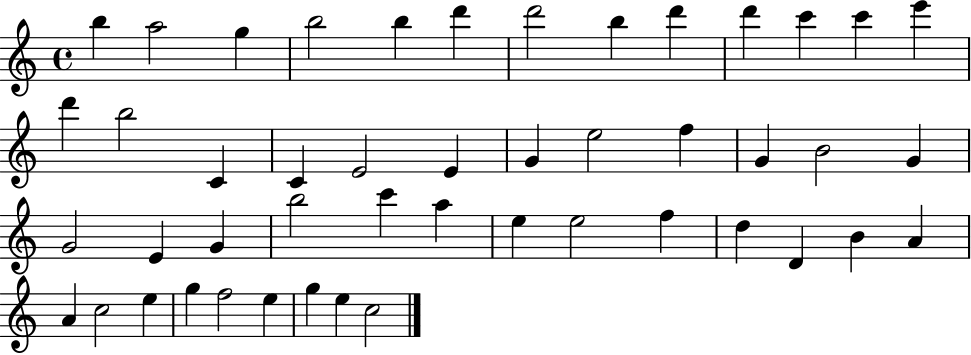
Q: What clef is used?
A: treble